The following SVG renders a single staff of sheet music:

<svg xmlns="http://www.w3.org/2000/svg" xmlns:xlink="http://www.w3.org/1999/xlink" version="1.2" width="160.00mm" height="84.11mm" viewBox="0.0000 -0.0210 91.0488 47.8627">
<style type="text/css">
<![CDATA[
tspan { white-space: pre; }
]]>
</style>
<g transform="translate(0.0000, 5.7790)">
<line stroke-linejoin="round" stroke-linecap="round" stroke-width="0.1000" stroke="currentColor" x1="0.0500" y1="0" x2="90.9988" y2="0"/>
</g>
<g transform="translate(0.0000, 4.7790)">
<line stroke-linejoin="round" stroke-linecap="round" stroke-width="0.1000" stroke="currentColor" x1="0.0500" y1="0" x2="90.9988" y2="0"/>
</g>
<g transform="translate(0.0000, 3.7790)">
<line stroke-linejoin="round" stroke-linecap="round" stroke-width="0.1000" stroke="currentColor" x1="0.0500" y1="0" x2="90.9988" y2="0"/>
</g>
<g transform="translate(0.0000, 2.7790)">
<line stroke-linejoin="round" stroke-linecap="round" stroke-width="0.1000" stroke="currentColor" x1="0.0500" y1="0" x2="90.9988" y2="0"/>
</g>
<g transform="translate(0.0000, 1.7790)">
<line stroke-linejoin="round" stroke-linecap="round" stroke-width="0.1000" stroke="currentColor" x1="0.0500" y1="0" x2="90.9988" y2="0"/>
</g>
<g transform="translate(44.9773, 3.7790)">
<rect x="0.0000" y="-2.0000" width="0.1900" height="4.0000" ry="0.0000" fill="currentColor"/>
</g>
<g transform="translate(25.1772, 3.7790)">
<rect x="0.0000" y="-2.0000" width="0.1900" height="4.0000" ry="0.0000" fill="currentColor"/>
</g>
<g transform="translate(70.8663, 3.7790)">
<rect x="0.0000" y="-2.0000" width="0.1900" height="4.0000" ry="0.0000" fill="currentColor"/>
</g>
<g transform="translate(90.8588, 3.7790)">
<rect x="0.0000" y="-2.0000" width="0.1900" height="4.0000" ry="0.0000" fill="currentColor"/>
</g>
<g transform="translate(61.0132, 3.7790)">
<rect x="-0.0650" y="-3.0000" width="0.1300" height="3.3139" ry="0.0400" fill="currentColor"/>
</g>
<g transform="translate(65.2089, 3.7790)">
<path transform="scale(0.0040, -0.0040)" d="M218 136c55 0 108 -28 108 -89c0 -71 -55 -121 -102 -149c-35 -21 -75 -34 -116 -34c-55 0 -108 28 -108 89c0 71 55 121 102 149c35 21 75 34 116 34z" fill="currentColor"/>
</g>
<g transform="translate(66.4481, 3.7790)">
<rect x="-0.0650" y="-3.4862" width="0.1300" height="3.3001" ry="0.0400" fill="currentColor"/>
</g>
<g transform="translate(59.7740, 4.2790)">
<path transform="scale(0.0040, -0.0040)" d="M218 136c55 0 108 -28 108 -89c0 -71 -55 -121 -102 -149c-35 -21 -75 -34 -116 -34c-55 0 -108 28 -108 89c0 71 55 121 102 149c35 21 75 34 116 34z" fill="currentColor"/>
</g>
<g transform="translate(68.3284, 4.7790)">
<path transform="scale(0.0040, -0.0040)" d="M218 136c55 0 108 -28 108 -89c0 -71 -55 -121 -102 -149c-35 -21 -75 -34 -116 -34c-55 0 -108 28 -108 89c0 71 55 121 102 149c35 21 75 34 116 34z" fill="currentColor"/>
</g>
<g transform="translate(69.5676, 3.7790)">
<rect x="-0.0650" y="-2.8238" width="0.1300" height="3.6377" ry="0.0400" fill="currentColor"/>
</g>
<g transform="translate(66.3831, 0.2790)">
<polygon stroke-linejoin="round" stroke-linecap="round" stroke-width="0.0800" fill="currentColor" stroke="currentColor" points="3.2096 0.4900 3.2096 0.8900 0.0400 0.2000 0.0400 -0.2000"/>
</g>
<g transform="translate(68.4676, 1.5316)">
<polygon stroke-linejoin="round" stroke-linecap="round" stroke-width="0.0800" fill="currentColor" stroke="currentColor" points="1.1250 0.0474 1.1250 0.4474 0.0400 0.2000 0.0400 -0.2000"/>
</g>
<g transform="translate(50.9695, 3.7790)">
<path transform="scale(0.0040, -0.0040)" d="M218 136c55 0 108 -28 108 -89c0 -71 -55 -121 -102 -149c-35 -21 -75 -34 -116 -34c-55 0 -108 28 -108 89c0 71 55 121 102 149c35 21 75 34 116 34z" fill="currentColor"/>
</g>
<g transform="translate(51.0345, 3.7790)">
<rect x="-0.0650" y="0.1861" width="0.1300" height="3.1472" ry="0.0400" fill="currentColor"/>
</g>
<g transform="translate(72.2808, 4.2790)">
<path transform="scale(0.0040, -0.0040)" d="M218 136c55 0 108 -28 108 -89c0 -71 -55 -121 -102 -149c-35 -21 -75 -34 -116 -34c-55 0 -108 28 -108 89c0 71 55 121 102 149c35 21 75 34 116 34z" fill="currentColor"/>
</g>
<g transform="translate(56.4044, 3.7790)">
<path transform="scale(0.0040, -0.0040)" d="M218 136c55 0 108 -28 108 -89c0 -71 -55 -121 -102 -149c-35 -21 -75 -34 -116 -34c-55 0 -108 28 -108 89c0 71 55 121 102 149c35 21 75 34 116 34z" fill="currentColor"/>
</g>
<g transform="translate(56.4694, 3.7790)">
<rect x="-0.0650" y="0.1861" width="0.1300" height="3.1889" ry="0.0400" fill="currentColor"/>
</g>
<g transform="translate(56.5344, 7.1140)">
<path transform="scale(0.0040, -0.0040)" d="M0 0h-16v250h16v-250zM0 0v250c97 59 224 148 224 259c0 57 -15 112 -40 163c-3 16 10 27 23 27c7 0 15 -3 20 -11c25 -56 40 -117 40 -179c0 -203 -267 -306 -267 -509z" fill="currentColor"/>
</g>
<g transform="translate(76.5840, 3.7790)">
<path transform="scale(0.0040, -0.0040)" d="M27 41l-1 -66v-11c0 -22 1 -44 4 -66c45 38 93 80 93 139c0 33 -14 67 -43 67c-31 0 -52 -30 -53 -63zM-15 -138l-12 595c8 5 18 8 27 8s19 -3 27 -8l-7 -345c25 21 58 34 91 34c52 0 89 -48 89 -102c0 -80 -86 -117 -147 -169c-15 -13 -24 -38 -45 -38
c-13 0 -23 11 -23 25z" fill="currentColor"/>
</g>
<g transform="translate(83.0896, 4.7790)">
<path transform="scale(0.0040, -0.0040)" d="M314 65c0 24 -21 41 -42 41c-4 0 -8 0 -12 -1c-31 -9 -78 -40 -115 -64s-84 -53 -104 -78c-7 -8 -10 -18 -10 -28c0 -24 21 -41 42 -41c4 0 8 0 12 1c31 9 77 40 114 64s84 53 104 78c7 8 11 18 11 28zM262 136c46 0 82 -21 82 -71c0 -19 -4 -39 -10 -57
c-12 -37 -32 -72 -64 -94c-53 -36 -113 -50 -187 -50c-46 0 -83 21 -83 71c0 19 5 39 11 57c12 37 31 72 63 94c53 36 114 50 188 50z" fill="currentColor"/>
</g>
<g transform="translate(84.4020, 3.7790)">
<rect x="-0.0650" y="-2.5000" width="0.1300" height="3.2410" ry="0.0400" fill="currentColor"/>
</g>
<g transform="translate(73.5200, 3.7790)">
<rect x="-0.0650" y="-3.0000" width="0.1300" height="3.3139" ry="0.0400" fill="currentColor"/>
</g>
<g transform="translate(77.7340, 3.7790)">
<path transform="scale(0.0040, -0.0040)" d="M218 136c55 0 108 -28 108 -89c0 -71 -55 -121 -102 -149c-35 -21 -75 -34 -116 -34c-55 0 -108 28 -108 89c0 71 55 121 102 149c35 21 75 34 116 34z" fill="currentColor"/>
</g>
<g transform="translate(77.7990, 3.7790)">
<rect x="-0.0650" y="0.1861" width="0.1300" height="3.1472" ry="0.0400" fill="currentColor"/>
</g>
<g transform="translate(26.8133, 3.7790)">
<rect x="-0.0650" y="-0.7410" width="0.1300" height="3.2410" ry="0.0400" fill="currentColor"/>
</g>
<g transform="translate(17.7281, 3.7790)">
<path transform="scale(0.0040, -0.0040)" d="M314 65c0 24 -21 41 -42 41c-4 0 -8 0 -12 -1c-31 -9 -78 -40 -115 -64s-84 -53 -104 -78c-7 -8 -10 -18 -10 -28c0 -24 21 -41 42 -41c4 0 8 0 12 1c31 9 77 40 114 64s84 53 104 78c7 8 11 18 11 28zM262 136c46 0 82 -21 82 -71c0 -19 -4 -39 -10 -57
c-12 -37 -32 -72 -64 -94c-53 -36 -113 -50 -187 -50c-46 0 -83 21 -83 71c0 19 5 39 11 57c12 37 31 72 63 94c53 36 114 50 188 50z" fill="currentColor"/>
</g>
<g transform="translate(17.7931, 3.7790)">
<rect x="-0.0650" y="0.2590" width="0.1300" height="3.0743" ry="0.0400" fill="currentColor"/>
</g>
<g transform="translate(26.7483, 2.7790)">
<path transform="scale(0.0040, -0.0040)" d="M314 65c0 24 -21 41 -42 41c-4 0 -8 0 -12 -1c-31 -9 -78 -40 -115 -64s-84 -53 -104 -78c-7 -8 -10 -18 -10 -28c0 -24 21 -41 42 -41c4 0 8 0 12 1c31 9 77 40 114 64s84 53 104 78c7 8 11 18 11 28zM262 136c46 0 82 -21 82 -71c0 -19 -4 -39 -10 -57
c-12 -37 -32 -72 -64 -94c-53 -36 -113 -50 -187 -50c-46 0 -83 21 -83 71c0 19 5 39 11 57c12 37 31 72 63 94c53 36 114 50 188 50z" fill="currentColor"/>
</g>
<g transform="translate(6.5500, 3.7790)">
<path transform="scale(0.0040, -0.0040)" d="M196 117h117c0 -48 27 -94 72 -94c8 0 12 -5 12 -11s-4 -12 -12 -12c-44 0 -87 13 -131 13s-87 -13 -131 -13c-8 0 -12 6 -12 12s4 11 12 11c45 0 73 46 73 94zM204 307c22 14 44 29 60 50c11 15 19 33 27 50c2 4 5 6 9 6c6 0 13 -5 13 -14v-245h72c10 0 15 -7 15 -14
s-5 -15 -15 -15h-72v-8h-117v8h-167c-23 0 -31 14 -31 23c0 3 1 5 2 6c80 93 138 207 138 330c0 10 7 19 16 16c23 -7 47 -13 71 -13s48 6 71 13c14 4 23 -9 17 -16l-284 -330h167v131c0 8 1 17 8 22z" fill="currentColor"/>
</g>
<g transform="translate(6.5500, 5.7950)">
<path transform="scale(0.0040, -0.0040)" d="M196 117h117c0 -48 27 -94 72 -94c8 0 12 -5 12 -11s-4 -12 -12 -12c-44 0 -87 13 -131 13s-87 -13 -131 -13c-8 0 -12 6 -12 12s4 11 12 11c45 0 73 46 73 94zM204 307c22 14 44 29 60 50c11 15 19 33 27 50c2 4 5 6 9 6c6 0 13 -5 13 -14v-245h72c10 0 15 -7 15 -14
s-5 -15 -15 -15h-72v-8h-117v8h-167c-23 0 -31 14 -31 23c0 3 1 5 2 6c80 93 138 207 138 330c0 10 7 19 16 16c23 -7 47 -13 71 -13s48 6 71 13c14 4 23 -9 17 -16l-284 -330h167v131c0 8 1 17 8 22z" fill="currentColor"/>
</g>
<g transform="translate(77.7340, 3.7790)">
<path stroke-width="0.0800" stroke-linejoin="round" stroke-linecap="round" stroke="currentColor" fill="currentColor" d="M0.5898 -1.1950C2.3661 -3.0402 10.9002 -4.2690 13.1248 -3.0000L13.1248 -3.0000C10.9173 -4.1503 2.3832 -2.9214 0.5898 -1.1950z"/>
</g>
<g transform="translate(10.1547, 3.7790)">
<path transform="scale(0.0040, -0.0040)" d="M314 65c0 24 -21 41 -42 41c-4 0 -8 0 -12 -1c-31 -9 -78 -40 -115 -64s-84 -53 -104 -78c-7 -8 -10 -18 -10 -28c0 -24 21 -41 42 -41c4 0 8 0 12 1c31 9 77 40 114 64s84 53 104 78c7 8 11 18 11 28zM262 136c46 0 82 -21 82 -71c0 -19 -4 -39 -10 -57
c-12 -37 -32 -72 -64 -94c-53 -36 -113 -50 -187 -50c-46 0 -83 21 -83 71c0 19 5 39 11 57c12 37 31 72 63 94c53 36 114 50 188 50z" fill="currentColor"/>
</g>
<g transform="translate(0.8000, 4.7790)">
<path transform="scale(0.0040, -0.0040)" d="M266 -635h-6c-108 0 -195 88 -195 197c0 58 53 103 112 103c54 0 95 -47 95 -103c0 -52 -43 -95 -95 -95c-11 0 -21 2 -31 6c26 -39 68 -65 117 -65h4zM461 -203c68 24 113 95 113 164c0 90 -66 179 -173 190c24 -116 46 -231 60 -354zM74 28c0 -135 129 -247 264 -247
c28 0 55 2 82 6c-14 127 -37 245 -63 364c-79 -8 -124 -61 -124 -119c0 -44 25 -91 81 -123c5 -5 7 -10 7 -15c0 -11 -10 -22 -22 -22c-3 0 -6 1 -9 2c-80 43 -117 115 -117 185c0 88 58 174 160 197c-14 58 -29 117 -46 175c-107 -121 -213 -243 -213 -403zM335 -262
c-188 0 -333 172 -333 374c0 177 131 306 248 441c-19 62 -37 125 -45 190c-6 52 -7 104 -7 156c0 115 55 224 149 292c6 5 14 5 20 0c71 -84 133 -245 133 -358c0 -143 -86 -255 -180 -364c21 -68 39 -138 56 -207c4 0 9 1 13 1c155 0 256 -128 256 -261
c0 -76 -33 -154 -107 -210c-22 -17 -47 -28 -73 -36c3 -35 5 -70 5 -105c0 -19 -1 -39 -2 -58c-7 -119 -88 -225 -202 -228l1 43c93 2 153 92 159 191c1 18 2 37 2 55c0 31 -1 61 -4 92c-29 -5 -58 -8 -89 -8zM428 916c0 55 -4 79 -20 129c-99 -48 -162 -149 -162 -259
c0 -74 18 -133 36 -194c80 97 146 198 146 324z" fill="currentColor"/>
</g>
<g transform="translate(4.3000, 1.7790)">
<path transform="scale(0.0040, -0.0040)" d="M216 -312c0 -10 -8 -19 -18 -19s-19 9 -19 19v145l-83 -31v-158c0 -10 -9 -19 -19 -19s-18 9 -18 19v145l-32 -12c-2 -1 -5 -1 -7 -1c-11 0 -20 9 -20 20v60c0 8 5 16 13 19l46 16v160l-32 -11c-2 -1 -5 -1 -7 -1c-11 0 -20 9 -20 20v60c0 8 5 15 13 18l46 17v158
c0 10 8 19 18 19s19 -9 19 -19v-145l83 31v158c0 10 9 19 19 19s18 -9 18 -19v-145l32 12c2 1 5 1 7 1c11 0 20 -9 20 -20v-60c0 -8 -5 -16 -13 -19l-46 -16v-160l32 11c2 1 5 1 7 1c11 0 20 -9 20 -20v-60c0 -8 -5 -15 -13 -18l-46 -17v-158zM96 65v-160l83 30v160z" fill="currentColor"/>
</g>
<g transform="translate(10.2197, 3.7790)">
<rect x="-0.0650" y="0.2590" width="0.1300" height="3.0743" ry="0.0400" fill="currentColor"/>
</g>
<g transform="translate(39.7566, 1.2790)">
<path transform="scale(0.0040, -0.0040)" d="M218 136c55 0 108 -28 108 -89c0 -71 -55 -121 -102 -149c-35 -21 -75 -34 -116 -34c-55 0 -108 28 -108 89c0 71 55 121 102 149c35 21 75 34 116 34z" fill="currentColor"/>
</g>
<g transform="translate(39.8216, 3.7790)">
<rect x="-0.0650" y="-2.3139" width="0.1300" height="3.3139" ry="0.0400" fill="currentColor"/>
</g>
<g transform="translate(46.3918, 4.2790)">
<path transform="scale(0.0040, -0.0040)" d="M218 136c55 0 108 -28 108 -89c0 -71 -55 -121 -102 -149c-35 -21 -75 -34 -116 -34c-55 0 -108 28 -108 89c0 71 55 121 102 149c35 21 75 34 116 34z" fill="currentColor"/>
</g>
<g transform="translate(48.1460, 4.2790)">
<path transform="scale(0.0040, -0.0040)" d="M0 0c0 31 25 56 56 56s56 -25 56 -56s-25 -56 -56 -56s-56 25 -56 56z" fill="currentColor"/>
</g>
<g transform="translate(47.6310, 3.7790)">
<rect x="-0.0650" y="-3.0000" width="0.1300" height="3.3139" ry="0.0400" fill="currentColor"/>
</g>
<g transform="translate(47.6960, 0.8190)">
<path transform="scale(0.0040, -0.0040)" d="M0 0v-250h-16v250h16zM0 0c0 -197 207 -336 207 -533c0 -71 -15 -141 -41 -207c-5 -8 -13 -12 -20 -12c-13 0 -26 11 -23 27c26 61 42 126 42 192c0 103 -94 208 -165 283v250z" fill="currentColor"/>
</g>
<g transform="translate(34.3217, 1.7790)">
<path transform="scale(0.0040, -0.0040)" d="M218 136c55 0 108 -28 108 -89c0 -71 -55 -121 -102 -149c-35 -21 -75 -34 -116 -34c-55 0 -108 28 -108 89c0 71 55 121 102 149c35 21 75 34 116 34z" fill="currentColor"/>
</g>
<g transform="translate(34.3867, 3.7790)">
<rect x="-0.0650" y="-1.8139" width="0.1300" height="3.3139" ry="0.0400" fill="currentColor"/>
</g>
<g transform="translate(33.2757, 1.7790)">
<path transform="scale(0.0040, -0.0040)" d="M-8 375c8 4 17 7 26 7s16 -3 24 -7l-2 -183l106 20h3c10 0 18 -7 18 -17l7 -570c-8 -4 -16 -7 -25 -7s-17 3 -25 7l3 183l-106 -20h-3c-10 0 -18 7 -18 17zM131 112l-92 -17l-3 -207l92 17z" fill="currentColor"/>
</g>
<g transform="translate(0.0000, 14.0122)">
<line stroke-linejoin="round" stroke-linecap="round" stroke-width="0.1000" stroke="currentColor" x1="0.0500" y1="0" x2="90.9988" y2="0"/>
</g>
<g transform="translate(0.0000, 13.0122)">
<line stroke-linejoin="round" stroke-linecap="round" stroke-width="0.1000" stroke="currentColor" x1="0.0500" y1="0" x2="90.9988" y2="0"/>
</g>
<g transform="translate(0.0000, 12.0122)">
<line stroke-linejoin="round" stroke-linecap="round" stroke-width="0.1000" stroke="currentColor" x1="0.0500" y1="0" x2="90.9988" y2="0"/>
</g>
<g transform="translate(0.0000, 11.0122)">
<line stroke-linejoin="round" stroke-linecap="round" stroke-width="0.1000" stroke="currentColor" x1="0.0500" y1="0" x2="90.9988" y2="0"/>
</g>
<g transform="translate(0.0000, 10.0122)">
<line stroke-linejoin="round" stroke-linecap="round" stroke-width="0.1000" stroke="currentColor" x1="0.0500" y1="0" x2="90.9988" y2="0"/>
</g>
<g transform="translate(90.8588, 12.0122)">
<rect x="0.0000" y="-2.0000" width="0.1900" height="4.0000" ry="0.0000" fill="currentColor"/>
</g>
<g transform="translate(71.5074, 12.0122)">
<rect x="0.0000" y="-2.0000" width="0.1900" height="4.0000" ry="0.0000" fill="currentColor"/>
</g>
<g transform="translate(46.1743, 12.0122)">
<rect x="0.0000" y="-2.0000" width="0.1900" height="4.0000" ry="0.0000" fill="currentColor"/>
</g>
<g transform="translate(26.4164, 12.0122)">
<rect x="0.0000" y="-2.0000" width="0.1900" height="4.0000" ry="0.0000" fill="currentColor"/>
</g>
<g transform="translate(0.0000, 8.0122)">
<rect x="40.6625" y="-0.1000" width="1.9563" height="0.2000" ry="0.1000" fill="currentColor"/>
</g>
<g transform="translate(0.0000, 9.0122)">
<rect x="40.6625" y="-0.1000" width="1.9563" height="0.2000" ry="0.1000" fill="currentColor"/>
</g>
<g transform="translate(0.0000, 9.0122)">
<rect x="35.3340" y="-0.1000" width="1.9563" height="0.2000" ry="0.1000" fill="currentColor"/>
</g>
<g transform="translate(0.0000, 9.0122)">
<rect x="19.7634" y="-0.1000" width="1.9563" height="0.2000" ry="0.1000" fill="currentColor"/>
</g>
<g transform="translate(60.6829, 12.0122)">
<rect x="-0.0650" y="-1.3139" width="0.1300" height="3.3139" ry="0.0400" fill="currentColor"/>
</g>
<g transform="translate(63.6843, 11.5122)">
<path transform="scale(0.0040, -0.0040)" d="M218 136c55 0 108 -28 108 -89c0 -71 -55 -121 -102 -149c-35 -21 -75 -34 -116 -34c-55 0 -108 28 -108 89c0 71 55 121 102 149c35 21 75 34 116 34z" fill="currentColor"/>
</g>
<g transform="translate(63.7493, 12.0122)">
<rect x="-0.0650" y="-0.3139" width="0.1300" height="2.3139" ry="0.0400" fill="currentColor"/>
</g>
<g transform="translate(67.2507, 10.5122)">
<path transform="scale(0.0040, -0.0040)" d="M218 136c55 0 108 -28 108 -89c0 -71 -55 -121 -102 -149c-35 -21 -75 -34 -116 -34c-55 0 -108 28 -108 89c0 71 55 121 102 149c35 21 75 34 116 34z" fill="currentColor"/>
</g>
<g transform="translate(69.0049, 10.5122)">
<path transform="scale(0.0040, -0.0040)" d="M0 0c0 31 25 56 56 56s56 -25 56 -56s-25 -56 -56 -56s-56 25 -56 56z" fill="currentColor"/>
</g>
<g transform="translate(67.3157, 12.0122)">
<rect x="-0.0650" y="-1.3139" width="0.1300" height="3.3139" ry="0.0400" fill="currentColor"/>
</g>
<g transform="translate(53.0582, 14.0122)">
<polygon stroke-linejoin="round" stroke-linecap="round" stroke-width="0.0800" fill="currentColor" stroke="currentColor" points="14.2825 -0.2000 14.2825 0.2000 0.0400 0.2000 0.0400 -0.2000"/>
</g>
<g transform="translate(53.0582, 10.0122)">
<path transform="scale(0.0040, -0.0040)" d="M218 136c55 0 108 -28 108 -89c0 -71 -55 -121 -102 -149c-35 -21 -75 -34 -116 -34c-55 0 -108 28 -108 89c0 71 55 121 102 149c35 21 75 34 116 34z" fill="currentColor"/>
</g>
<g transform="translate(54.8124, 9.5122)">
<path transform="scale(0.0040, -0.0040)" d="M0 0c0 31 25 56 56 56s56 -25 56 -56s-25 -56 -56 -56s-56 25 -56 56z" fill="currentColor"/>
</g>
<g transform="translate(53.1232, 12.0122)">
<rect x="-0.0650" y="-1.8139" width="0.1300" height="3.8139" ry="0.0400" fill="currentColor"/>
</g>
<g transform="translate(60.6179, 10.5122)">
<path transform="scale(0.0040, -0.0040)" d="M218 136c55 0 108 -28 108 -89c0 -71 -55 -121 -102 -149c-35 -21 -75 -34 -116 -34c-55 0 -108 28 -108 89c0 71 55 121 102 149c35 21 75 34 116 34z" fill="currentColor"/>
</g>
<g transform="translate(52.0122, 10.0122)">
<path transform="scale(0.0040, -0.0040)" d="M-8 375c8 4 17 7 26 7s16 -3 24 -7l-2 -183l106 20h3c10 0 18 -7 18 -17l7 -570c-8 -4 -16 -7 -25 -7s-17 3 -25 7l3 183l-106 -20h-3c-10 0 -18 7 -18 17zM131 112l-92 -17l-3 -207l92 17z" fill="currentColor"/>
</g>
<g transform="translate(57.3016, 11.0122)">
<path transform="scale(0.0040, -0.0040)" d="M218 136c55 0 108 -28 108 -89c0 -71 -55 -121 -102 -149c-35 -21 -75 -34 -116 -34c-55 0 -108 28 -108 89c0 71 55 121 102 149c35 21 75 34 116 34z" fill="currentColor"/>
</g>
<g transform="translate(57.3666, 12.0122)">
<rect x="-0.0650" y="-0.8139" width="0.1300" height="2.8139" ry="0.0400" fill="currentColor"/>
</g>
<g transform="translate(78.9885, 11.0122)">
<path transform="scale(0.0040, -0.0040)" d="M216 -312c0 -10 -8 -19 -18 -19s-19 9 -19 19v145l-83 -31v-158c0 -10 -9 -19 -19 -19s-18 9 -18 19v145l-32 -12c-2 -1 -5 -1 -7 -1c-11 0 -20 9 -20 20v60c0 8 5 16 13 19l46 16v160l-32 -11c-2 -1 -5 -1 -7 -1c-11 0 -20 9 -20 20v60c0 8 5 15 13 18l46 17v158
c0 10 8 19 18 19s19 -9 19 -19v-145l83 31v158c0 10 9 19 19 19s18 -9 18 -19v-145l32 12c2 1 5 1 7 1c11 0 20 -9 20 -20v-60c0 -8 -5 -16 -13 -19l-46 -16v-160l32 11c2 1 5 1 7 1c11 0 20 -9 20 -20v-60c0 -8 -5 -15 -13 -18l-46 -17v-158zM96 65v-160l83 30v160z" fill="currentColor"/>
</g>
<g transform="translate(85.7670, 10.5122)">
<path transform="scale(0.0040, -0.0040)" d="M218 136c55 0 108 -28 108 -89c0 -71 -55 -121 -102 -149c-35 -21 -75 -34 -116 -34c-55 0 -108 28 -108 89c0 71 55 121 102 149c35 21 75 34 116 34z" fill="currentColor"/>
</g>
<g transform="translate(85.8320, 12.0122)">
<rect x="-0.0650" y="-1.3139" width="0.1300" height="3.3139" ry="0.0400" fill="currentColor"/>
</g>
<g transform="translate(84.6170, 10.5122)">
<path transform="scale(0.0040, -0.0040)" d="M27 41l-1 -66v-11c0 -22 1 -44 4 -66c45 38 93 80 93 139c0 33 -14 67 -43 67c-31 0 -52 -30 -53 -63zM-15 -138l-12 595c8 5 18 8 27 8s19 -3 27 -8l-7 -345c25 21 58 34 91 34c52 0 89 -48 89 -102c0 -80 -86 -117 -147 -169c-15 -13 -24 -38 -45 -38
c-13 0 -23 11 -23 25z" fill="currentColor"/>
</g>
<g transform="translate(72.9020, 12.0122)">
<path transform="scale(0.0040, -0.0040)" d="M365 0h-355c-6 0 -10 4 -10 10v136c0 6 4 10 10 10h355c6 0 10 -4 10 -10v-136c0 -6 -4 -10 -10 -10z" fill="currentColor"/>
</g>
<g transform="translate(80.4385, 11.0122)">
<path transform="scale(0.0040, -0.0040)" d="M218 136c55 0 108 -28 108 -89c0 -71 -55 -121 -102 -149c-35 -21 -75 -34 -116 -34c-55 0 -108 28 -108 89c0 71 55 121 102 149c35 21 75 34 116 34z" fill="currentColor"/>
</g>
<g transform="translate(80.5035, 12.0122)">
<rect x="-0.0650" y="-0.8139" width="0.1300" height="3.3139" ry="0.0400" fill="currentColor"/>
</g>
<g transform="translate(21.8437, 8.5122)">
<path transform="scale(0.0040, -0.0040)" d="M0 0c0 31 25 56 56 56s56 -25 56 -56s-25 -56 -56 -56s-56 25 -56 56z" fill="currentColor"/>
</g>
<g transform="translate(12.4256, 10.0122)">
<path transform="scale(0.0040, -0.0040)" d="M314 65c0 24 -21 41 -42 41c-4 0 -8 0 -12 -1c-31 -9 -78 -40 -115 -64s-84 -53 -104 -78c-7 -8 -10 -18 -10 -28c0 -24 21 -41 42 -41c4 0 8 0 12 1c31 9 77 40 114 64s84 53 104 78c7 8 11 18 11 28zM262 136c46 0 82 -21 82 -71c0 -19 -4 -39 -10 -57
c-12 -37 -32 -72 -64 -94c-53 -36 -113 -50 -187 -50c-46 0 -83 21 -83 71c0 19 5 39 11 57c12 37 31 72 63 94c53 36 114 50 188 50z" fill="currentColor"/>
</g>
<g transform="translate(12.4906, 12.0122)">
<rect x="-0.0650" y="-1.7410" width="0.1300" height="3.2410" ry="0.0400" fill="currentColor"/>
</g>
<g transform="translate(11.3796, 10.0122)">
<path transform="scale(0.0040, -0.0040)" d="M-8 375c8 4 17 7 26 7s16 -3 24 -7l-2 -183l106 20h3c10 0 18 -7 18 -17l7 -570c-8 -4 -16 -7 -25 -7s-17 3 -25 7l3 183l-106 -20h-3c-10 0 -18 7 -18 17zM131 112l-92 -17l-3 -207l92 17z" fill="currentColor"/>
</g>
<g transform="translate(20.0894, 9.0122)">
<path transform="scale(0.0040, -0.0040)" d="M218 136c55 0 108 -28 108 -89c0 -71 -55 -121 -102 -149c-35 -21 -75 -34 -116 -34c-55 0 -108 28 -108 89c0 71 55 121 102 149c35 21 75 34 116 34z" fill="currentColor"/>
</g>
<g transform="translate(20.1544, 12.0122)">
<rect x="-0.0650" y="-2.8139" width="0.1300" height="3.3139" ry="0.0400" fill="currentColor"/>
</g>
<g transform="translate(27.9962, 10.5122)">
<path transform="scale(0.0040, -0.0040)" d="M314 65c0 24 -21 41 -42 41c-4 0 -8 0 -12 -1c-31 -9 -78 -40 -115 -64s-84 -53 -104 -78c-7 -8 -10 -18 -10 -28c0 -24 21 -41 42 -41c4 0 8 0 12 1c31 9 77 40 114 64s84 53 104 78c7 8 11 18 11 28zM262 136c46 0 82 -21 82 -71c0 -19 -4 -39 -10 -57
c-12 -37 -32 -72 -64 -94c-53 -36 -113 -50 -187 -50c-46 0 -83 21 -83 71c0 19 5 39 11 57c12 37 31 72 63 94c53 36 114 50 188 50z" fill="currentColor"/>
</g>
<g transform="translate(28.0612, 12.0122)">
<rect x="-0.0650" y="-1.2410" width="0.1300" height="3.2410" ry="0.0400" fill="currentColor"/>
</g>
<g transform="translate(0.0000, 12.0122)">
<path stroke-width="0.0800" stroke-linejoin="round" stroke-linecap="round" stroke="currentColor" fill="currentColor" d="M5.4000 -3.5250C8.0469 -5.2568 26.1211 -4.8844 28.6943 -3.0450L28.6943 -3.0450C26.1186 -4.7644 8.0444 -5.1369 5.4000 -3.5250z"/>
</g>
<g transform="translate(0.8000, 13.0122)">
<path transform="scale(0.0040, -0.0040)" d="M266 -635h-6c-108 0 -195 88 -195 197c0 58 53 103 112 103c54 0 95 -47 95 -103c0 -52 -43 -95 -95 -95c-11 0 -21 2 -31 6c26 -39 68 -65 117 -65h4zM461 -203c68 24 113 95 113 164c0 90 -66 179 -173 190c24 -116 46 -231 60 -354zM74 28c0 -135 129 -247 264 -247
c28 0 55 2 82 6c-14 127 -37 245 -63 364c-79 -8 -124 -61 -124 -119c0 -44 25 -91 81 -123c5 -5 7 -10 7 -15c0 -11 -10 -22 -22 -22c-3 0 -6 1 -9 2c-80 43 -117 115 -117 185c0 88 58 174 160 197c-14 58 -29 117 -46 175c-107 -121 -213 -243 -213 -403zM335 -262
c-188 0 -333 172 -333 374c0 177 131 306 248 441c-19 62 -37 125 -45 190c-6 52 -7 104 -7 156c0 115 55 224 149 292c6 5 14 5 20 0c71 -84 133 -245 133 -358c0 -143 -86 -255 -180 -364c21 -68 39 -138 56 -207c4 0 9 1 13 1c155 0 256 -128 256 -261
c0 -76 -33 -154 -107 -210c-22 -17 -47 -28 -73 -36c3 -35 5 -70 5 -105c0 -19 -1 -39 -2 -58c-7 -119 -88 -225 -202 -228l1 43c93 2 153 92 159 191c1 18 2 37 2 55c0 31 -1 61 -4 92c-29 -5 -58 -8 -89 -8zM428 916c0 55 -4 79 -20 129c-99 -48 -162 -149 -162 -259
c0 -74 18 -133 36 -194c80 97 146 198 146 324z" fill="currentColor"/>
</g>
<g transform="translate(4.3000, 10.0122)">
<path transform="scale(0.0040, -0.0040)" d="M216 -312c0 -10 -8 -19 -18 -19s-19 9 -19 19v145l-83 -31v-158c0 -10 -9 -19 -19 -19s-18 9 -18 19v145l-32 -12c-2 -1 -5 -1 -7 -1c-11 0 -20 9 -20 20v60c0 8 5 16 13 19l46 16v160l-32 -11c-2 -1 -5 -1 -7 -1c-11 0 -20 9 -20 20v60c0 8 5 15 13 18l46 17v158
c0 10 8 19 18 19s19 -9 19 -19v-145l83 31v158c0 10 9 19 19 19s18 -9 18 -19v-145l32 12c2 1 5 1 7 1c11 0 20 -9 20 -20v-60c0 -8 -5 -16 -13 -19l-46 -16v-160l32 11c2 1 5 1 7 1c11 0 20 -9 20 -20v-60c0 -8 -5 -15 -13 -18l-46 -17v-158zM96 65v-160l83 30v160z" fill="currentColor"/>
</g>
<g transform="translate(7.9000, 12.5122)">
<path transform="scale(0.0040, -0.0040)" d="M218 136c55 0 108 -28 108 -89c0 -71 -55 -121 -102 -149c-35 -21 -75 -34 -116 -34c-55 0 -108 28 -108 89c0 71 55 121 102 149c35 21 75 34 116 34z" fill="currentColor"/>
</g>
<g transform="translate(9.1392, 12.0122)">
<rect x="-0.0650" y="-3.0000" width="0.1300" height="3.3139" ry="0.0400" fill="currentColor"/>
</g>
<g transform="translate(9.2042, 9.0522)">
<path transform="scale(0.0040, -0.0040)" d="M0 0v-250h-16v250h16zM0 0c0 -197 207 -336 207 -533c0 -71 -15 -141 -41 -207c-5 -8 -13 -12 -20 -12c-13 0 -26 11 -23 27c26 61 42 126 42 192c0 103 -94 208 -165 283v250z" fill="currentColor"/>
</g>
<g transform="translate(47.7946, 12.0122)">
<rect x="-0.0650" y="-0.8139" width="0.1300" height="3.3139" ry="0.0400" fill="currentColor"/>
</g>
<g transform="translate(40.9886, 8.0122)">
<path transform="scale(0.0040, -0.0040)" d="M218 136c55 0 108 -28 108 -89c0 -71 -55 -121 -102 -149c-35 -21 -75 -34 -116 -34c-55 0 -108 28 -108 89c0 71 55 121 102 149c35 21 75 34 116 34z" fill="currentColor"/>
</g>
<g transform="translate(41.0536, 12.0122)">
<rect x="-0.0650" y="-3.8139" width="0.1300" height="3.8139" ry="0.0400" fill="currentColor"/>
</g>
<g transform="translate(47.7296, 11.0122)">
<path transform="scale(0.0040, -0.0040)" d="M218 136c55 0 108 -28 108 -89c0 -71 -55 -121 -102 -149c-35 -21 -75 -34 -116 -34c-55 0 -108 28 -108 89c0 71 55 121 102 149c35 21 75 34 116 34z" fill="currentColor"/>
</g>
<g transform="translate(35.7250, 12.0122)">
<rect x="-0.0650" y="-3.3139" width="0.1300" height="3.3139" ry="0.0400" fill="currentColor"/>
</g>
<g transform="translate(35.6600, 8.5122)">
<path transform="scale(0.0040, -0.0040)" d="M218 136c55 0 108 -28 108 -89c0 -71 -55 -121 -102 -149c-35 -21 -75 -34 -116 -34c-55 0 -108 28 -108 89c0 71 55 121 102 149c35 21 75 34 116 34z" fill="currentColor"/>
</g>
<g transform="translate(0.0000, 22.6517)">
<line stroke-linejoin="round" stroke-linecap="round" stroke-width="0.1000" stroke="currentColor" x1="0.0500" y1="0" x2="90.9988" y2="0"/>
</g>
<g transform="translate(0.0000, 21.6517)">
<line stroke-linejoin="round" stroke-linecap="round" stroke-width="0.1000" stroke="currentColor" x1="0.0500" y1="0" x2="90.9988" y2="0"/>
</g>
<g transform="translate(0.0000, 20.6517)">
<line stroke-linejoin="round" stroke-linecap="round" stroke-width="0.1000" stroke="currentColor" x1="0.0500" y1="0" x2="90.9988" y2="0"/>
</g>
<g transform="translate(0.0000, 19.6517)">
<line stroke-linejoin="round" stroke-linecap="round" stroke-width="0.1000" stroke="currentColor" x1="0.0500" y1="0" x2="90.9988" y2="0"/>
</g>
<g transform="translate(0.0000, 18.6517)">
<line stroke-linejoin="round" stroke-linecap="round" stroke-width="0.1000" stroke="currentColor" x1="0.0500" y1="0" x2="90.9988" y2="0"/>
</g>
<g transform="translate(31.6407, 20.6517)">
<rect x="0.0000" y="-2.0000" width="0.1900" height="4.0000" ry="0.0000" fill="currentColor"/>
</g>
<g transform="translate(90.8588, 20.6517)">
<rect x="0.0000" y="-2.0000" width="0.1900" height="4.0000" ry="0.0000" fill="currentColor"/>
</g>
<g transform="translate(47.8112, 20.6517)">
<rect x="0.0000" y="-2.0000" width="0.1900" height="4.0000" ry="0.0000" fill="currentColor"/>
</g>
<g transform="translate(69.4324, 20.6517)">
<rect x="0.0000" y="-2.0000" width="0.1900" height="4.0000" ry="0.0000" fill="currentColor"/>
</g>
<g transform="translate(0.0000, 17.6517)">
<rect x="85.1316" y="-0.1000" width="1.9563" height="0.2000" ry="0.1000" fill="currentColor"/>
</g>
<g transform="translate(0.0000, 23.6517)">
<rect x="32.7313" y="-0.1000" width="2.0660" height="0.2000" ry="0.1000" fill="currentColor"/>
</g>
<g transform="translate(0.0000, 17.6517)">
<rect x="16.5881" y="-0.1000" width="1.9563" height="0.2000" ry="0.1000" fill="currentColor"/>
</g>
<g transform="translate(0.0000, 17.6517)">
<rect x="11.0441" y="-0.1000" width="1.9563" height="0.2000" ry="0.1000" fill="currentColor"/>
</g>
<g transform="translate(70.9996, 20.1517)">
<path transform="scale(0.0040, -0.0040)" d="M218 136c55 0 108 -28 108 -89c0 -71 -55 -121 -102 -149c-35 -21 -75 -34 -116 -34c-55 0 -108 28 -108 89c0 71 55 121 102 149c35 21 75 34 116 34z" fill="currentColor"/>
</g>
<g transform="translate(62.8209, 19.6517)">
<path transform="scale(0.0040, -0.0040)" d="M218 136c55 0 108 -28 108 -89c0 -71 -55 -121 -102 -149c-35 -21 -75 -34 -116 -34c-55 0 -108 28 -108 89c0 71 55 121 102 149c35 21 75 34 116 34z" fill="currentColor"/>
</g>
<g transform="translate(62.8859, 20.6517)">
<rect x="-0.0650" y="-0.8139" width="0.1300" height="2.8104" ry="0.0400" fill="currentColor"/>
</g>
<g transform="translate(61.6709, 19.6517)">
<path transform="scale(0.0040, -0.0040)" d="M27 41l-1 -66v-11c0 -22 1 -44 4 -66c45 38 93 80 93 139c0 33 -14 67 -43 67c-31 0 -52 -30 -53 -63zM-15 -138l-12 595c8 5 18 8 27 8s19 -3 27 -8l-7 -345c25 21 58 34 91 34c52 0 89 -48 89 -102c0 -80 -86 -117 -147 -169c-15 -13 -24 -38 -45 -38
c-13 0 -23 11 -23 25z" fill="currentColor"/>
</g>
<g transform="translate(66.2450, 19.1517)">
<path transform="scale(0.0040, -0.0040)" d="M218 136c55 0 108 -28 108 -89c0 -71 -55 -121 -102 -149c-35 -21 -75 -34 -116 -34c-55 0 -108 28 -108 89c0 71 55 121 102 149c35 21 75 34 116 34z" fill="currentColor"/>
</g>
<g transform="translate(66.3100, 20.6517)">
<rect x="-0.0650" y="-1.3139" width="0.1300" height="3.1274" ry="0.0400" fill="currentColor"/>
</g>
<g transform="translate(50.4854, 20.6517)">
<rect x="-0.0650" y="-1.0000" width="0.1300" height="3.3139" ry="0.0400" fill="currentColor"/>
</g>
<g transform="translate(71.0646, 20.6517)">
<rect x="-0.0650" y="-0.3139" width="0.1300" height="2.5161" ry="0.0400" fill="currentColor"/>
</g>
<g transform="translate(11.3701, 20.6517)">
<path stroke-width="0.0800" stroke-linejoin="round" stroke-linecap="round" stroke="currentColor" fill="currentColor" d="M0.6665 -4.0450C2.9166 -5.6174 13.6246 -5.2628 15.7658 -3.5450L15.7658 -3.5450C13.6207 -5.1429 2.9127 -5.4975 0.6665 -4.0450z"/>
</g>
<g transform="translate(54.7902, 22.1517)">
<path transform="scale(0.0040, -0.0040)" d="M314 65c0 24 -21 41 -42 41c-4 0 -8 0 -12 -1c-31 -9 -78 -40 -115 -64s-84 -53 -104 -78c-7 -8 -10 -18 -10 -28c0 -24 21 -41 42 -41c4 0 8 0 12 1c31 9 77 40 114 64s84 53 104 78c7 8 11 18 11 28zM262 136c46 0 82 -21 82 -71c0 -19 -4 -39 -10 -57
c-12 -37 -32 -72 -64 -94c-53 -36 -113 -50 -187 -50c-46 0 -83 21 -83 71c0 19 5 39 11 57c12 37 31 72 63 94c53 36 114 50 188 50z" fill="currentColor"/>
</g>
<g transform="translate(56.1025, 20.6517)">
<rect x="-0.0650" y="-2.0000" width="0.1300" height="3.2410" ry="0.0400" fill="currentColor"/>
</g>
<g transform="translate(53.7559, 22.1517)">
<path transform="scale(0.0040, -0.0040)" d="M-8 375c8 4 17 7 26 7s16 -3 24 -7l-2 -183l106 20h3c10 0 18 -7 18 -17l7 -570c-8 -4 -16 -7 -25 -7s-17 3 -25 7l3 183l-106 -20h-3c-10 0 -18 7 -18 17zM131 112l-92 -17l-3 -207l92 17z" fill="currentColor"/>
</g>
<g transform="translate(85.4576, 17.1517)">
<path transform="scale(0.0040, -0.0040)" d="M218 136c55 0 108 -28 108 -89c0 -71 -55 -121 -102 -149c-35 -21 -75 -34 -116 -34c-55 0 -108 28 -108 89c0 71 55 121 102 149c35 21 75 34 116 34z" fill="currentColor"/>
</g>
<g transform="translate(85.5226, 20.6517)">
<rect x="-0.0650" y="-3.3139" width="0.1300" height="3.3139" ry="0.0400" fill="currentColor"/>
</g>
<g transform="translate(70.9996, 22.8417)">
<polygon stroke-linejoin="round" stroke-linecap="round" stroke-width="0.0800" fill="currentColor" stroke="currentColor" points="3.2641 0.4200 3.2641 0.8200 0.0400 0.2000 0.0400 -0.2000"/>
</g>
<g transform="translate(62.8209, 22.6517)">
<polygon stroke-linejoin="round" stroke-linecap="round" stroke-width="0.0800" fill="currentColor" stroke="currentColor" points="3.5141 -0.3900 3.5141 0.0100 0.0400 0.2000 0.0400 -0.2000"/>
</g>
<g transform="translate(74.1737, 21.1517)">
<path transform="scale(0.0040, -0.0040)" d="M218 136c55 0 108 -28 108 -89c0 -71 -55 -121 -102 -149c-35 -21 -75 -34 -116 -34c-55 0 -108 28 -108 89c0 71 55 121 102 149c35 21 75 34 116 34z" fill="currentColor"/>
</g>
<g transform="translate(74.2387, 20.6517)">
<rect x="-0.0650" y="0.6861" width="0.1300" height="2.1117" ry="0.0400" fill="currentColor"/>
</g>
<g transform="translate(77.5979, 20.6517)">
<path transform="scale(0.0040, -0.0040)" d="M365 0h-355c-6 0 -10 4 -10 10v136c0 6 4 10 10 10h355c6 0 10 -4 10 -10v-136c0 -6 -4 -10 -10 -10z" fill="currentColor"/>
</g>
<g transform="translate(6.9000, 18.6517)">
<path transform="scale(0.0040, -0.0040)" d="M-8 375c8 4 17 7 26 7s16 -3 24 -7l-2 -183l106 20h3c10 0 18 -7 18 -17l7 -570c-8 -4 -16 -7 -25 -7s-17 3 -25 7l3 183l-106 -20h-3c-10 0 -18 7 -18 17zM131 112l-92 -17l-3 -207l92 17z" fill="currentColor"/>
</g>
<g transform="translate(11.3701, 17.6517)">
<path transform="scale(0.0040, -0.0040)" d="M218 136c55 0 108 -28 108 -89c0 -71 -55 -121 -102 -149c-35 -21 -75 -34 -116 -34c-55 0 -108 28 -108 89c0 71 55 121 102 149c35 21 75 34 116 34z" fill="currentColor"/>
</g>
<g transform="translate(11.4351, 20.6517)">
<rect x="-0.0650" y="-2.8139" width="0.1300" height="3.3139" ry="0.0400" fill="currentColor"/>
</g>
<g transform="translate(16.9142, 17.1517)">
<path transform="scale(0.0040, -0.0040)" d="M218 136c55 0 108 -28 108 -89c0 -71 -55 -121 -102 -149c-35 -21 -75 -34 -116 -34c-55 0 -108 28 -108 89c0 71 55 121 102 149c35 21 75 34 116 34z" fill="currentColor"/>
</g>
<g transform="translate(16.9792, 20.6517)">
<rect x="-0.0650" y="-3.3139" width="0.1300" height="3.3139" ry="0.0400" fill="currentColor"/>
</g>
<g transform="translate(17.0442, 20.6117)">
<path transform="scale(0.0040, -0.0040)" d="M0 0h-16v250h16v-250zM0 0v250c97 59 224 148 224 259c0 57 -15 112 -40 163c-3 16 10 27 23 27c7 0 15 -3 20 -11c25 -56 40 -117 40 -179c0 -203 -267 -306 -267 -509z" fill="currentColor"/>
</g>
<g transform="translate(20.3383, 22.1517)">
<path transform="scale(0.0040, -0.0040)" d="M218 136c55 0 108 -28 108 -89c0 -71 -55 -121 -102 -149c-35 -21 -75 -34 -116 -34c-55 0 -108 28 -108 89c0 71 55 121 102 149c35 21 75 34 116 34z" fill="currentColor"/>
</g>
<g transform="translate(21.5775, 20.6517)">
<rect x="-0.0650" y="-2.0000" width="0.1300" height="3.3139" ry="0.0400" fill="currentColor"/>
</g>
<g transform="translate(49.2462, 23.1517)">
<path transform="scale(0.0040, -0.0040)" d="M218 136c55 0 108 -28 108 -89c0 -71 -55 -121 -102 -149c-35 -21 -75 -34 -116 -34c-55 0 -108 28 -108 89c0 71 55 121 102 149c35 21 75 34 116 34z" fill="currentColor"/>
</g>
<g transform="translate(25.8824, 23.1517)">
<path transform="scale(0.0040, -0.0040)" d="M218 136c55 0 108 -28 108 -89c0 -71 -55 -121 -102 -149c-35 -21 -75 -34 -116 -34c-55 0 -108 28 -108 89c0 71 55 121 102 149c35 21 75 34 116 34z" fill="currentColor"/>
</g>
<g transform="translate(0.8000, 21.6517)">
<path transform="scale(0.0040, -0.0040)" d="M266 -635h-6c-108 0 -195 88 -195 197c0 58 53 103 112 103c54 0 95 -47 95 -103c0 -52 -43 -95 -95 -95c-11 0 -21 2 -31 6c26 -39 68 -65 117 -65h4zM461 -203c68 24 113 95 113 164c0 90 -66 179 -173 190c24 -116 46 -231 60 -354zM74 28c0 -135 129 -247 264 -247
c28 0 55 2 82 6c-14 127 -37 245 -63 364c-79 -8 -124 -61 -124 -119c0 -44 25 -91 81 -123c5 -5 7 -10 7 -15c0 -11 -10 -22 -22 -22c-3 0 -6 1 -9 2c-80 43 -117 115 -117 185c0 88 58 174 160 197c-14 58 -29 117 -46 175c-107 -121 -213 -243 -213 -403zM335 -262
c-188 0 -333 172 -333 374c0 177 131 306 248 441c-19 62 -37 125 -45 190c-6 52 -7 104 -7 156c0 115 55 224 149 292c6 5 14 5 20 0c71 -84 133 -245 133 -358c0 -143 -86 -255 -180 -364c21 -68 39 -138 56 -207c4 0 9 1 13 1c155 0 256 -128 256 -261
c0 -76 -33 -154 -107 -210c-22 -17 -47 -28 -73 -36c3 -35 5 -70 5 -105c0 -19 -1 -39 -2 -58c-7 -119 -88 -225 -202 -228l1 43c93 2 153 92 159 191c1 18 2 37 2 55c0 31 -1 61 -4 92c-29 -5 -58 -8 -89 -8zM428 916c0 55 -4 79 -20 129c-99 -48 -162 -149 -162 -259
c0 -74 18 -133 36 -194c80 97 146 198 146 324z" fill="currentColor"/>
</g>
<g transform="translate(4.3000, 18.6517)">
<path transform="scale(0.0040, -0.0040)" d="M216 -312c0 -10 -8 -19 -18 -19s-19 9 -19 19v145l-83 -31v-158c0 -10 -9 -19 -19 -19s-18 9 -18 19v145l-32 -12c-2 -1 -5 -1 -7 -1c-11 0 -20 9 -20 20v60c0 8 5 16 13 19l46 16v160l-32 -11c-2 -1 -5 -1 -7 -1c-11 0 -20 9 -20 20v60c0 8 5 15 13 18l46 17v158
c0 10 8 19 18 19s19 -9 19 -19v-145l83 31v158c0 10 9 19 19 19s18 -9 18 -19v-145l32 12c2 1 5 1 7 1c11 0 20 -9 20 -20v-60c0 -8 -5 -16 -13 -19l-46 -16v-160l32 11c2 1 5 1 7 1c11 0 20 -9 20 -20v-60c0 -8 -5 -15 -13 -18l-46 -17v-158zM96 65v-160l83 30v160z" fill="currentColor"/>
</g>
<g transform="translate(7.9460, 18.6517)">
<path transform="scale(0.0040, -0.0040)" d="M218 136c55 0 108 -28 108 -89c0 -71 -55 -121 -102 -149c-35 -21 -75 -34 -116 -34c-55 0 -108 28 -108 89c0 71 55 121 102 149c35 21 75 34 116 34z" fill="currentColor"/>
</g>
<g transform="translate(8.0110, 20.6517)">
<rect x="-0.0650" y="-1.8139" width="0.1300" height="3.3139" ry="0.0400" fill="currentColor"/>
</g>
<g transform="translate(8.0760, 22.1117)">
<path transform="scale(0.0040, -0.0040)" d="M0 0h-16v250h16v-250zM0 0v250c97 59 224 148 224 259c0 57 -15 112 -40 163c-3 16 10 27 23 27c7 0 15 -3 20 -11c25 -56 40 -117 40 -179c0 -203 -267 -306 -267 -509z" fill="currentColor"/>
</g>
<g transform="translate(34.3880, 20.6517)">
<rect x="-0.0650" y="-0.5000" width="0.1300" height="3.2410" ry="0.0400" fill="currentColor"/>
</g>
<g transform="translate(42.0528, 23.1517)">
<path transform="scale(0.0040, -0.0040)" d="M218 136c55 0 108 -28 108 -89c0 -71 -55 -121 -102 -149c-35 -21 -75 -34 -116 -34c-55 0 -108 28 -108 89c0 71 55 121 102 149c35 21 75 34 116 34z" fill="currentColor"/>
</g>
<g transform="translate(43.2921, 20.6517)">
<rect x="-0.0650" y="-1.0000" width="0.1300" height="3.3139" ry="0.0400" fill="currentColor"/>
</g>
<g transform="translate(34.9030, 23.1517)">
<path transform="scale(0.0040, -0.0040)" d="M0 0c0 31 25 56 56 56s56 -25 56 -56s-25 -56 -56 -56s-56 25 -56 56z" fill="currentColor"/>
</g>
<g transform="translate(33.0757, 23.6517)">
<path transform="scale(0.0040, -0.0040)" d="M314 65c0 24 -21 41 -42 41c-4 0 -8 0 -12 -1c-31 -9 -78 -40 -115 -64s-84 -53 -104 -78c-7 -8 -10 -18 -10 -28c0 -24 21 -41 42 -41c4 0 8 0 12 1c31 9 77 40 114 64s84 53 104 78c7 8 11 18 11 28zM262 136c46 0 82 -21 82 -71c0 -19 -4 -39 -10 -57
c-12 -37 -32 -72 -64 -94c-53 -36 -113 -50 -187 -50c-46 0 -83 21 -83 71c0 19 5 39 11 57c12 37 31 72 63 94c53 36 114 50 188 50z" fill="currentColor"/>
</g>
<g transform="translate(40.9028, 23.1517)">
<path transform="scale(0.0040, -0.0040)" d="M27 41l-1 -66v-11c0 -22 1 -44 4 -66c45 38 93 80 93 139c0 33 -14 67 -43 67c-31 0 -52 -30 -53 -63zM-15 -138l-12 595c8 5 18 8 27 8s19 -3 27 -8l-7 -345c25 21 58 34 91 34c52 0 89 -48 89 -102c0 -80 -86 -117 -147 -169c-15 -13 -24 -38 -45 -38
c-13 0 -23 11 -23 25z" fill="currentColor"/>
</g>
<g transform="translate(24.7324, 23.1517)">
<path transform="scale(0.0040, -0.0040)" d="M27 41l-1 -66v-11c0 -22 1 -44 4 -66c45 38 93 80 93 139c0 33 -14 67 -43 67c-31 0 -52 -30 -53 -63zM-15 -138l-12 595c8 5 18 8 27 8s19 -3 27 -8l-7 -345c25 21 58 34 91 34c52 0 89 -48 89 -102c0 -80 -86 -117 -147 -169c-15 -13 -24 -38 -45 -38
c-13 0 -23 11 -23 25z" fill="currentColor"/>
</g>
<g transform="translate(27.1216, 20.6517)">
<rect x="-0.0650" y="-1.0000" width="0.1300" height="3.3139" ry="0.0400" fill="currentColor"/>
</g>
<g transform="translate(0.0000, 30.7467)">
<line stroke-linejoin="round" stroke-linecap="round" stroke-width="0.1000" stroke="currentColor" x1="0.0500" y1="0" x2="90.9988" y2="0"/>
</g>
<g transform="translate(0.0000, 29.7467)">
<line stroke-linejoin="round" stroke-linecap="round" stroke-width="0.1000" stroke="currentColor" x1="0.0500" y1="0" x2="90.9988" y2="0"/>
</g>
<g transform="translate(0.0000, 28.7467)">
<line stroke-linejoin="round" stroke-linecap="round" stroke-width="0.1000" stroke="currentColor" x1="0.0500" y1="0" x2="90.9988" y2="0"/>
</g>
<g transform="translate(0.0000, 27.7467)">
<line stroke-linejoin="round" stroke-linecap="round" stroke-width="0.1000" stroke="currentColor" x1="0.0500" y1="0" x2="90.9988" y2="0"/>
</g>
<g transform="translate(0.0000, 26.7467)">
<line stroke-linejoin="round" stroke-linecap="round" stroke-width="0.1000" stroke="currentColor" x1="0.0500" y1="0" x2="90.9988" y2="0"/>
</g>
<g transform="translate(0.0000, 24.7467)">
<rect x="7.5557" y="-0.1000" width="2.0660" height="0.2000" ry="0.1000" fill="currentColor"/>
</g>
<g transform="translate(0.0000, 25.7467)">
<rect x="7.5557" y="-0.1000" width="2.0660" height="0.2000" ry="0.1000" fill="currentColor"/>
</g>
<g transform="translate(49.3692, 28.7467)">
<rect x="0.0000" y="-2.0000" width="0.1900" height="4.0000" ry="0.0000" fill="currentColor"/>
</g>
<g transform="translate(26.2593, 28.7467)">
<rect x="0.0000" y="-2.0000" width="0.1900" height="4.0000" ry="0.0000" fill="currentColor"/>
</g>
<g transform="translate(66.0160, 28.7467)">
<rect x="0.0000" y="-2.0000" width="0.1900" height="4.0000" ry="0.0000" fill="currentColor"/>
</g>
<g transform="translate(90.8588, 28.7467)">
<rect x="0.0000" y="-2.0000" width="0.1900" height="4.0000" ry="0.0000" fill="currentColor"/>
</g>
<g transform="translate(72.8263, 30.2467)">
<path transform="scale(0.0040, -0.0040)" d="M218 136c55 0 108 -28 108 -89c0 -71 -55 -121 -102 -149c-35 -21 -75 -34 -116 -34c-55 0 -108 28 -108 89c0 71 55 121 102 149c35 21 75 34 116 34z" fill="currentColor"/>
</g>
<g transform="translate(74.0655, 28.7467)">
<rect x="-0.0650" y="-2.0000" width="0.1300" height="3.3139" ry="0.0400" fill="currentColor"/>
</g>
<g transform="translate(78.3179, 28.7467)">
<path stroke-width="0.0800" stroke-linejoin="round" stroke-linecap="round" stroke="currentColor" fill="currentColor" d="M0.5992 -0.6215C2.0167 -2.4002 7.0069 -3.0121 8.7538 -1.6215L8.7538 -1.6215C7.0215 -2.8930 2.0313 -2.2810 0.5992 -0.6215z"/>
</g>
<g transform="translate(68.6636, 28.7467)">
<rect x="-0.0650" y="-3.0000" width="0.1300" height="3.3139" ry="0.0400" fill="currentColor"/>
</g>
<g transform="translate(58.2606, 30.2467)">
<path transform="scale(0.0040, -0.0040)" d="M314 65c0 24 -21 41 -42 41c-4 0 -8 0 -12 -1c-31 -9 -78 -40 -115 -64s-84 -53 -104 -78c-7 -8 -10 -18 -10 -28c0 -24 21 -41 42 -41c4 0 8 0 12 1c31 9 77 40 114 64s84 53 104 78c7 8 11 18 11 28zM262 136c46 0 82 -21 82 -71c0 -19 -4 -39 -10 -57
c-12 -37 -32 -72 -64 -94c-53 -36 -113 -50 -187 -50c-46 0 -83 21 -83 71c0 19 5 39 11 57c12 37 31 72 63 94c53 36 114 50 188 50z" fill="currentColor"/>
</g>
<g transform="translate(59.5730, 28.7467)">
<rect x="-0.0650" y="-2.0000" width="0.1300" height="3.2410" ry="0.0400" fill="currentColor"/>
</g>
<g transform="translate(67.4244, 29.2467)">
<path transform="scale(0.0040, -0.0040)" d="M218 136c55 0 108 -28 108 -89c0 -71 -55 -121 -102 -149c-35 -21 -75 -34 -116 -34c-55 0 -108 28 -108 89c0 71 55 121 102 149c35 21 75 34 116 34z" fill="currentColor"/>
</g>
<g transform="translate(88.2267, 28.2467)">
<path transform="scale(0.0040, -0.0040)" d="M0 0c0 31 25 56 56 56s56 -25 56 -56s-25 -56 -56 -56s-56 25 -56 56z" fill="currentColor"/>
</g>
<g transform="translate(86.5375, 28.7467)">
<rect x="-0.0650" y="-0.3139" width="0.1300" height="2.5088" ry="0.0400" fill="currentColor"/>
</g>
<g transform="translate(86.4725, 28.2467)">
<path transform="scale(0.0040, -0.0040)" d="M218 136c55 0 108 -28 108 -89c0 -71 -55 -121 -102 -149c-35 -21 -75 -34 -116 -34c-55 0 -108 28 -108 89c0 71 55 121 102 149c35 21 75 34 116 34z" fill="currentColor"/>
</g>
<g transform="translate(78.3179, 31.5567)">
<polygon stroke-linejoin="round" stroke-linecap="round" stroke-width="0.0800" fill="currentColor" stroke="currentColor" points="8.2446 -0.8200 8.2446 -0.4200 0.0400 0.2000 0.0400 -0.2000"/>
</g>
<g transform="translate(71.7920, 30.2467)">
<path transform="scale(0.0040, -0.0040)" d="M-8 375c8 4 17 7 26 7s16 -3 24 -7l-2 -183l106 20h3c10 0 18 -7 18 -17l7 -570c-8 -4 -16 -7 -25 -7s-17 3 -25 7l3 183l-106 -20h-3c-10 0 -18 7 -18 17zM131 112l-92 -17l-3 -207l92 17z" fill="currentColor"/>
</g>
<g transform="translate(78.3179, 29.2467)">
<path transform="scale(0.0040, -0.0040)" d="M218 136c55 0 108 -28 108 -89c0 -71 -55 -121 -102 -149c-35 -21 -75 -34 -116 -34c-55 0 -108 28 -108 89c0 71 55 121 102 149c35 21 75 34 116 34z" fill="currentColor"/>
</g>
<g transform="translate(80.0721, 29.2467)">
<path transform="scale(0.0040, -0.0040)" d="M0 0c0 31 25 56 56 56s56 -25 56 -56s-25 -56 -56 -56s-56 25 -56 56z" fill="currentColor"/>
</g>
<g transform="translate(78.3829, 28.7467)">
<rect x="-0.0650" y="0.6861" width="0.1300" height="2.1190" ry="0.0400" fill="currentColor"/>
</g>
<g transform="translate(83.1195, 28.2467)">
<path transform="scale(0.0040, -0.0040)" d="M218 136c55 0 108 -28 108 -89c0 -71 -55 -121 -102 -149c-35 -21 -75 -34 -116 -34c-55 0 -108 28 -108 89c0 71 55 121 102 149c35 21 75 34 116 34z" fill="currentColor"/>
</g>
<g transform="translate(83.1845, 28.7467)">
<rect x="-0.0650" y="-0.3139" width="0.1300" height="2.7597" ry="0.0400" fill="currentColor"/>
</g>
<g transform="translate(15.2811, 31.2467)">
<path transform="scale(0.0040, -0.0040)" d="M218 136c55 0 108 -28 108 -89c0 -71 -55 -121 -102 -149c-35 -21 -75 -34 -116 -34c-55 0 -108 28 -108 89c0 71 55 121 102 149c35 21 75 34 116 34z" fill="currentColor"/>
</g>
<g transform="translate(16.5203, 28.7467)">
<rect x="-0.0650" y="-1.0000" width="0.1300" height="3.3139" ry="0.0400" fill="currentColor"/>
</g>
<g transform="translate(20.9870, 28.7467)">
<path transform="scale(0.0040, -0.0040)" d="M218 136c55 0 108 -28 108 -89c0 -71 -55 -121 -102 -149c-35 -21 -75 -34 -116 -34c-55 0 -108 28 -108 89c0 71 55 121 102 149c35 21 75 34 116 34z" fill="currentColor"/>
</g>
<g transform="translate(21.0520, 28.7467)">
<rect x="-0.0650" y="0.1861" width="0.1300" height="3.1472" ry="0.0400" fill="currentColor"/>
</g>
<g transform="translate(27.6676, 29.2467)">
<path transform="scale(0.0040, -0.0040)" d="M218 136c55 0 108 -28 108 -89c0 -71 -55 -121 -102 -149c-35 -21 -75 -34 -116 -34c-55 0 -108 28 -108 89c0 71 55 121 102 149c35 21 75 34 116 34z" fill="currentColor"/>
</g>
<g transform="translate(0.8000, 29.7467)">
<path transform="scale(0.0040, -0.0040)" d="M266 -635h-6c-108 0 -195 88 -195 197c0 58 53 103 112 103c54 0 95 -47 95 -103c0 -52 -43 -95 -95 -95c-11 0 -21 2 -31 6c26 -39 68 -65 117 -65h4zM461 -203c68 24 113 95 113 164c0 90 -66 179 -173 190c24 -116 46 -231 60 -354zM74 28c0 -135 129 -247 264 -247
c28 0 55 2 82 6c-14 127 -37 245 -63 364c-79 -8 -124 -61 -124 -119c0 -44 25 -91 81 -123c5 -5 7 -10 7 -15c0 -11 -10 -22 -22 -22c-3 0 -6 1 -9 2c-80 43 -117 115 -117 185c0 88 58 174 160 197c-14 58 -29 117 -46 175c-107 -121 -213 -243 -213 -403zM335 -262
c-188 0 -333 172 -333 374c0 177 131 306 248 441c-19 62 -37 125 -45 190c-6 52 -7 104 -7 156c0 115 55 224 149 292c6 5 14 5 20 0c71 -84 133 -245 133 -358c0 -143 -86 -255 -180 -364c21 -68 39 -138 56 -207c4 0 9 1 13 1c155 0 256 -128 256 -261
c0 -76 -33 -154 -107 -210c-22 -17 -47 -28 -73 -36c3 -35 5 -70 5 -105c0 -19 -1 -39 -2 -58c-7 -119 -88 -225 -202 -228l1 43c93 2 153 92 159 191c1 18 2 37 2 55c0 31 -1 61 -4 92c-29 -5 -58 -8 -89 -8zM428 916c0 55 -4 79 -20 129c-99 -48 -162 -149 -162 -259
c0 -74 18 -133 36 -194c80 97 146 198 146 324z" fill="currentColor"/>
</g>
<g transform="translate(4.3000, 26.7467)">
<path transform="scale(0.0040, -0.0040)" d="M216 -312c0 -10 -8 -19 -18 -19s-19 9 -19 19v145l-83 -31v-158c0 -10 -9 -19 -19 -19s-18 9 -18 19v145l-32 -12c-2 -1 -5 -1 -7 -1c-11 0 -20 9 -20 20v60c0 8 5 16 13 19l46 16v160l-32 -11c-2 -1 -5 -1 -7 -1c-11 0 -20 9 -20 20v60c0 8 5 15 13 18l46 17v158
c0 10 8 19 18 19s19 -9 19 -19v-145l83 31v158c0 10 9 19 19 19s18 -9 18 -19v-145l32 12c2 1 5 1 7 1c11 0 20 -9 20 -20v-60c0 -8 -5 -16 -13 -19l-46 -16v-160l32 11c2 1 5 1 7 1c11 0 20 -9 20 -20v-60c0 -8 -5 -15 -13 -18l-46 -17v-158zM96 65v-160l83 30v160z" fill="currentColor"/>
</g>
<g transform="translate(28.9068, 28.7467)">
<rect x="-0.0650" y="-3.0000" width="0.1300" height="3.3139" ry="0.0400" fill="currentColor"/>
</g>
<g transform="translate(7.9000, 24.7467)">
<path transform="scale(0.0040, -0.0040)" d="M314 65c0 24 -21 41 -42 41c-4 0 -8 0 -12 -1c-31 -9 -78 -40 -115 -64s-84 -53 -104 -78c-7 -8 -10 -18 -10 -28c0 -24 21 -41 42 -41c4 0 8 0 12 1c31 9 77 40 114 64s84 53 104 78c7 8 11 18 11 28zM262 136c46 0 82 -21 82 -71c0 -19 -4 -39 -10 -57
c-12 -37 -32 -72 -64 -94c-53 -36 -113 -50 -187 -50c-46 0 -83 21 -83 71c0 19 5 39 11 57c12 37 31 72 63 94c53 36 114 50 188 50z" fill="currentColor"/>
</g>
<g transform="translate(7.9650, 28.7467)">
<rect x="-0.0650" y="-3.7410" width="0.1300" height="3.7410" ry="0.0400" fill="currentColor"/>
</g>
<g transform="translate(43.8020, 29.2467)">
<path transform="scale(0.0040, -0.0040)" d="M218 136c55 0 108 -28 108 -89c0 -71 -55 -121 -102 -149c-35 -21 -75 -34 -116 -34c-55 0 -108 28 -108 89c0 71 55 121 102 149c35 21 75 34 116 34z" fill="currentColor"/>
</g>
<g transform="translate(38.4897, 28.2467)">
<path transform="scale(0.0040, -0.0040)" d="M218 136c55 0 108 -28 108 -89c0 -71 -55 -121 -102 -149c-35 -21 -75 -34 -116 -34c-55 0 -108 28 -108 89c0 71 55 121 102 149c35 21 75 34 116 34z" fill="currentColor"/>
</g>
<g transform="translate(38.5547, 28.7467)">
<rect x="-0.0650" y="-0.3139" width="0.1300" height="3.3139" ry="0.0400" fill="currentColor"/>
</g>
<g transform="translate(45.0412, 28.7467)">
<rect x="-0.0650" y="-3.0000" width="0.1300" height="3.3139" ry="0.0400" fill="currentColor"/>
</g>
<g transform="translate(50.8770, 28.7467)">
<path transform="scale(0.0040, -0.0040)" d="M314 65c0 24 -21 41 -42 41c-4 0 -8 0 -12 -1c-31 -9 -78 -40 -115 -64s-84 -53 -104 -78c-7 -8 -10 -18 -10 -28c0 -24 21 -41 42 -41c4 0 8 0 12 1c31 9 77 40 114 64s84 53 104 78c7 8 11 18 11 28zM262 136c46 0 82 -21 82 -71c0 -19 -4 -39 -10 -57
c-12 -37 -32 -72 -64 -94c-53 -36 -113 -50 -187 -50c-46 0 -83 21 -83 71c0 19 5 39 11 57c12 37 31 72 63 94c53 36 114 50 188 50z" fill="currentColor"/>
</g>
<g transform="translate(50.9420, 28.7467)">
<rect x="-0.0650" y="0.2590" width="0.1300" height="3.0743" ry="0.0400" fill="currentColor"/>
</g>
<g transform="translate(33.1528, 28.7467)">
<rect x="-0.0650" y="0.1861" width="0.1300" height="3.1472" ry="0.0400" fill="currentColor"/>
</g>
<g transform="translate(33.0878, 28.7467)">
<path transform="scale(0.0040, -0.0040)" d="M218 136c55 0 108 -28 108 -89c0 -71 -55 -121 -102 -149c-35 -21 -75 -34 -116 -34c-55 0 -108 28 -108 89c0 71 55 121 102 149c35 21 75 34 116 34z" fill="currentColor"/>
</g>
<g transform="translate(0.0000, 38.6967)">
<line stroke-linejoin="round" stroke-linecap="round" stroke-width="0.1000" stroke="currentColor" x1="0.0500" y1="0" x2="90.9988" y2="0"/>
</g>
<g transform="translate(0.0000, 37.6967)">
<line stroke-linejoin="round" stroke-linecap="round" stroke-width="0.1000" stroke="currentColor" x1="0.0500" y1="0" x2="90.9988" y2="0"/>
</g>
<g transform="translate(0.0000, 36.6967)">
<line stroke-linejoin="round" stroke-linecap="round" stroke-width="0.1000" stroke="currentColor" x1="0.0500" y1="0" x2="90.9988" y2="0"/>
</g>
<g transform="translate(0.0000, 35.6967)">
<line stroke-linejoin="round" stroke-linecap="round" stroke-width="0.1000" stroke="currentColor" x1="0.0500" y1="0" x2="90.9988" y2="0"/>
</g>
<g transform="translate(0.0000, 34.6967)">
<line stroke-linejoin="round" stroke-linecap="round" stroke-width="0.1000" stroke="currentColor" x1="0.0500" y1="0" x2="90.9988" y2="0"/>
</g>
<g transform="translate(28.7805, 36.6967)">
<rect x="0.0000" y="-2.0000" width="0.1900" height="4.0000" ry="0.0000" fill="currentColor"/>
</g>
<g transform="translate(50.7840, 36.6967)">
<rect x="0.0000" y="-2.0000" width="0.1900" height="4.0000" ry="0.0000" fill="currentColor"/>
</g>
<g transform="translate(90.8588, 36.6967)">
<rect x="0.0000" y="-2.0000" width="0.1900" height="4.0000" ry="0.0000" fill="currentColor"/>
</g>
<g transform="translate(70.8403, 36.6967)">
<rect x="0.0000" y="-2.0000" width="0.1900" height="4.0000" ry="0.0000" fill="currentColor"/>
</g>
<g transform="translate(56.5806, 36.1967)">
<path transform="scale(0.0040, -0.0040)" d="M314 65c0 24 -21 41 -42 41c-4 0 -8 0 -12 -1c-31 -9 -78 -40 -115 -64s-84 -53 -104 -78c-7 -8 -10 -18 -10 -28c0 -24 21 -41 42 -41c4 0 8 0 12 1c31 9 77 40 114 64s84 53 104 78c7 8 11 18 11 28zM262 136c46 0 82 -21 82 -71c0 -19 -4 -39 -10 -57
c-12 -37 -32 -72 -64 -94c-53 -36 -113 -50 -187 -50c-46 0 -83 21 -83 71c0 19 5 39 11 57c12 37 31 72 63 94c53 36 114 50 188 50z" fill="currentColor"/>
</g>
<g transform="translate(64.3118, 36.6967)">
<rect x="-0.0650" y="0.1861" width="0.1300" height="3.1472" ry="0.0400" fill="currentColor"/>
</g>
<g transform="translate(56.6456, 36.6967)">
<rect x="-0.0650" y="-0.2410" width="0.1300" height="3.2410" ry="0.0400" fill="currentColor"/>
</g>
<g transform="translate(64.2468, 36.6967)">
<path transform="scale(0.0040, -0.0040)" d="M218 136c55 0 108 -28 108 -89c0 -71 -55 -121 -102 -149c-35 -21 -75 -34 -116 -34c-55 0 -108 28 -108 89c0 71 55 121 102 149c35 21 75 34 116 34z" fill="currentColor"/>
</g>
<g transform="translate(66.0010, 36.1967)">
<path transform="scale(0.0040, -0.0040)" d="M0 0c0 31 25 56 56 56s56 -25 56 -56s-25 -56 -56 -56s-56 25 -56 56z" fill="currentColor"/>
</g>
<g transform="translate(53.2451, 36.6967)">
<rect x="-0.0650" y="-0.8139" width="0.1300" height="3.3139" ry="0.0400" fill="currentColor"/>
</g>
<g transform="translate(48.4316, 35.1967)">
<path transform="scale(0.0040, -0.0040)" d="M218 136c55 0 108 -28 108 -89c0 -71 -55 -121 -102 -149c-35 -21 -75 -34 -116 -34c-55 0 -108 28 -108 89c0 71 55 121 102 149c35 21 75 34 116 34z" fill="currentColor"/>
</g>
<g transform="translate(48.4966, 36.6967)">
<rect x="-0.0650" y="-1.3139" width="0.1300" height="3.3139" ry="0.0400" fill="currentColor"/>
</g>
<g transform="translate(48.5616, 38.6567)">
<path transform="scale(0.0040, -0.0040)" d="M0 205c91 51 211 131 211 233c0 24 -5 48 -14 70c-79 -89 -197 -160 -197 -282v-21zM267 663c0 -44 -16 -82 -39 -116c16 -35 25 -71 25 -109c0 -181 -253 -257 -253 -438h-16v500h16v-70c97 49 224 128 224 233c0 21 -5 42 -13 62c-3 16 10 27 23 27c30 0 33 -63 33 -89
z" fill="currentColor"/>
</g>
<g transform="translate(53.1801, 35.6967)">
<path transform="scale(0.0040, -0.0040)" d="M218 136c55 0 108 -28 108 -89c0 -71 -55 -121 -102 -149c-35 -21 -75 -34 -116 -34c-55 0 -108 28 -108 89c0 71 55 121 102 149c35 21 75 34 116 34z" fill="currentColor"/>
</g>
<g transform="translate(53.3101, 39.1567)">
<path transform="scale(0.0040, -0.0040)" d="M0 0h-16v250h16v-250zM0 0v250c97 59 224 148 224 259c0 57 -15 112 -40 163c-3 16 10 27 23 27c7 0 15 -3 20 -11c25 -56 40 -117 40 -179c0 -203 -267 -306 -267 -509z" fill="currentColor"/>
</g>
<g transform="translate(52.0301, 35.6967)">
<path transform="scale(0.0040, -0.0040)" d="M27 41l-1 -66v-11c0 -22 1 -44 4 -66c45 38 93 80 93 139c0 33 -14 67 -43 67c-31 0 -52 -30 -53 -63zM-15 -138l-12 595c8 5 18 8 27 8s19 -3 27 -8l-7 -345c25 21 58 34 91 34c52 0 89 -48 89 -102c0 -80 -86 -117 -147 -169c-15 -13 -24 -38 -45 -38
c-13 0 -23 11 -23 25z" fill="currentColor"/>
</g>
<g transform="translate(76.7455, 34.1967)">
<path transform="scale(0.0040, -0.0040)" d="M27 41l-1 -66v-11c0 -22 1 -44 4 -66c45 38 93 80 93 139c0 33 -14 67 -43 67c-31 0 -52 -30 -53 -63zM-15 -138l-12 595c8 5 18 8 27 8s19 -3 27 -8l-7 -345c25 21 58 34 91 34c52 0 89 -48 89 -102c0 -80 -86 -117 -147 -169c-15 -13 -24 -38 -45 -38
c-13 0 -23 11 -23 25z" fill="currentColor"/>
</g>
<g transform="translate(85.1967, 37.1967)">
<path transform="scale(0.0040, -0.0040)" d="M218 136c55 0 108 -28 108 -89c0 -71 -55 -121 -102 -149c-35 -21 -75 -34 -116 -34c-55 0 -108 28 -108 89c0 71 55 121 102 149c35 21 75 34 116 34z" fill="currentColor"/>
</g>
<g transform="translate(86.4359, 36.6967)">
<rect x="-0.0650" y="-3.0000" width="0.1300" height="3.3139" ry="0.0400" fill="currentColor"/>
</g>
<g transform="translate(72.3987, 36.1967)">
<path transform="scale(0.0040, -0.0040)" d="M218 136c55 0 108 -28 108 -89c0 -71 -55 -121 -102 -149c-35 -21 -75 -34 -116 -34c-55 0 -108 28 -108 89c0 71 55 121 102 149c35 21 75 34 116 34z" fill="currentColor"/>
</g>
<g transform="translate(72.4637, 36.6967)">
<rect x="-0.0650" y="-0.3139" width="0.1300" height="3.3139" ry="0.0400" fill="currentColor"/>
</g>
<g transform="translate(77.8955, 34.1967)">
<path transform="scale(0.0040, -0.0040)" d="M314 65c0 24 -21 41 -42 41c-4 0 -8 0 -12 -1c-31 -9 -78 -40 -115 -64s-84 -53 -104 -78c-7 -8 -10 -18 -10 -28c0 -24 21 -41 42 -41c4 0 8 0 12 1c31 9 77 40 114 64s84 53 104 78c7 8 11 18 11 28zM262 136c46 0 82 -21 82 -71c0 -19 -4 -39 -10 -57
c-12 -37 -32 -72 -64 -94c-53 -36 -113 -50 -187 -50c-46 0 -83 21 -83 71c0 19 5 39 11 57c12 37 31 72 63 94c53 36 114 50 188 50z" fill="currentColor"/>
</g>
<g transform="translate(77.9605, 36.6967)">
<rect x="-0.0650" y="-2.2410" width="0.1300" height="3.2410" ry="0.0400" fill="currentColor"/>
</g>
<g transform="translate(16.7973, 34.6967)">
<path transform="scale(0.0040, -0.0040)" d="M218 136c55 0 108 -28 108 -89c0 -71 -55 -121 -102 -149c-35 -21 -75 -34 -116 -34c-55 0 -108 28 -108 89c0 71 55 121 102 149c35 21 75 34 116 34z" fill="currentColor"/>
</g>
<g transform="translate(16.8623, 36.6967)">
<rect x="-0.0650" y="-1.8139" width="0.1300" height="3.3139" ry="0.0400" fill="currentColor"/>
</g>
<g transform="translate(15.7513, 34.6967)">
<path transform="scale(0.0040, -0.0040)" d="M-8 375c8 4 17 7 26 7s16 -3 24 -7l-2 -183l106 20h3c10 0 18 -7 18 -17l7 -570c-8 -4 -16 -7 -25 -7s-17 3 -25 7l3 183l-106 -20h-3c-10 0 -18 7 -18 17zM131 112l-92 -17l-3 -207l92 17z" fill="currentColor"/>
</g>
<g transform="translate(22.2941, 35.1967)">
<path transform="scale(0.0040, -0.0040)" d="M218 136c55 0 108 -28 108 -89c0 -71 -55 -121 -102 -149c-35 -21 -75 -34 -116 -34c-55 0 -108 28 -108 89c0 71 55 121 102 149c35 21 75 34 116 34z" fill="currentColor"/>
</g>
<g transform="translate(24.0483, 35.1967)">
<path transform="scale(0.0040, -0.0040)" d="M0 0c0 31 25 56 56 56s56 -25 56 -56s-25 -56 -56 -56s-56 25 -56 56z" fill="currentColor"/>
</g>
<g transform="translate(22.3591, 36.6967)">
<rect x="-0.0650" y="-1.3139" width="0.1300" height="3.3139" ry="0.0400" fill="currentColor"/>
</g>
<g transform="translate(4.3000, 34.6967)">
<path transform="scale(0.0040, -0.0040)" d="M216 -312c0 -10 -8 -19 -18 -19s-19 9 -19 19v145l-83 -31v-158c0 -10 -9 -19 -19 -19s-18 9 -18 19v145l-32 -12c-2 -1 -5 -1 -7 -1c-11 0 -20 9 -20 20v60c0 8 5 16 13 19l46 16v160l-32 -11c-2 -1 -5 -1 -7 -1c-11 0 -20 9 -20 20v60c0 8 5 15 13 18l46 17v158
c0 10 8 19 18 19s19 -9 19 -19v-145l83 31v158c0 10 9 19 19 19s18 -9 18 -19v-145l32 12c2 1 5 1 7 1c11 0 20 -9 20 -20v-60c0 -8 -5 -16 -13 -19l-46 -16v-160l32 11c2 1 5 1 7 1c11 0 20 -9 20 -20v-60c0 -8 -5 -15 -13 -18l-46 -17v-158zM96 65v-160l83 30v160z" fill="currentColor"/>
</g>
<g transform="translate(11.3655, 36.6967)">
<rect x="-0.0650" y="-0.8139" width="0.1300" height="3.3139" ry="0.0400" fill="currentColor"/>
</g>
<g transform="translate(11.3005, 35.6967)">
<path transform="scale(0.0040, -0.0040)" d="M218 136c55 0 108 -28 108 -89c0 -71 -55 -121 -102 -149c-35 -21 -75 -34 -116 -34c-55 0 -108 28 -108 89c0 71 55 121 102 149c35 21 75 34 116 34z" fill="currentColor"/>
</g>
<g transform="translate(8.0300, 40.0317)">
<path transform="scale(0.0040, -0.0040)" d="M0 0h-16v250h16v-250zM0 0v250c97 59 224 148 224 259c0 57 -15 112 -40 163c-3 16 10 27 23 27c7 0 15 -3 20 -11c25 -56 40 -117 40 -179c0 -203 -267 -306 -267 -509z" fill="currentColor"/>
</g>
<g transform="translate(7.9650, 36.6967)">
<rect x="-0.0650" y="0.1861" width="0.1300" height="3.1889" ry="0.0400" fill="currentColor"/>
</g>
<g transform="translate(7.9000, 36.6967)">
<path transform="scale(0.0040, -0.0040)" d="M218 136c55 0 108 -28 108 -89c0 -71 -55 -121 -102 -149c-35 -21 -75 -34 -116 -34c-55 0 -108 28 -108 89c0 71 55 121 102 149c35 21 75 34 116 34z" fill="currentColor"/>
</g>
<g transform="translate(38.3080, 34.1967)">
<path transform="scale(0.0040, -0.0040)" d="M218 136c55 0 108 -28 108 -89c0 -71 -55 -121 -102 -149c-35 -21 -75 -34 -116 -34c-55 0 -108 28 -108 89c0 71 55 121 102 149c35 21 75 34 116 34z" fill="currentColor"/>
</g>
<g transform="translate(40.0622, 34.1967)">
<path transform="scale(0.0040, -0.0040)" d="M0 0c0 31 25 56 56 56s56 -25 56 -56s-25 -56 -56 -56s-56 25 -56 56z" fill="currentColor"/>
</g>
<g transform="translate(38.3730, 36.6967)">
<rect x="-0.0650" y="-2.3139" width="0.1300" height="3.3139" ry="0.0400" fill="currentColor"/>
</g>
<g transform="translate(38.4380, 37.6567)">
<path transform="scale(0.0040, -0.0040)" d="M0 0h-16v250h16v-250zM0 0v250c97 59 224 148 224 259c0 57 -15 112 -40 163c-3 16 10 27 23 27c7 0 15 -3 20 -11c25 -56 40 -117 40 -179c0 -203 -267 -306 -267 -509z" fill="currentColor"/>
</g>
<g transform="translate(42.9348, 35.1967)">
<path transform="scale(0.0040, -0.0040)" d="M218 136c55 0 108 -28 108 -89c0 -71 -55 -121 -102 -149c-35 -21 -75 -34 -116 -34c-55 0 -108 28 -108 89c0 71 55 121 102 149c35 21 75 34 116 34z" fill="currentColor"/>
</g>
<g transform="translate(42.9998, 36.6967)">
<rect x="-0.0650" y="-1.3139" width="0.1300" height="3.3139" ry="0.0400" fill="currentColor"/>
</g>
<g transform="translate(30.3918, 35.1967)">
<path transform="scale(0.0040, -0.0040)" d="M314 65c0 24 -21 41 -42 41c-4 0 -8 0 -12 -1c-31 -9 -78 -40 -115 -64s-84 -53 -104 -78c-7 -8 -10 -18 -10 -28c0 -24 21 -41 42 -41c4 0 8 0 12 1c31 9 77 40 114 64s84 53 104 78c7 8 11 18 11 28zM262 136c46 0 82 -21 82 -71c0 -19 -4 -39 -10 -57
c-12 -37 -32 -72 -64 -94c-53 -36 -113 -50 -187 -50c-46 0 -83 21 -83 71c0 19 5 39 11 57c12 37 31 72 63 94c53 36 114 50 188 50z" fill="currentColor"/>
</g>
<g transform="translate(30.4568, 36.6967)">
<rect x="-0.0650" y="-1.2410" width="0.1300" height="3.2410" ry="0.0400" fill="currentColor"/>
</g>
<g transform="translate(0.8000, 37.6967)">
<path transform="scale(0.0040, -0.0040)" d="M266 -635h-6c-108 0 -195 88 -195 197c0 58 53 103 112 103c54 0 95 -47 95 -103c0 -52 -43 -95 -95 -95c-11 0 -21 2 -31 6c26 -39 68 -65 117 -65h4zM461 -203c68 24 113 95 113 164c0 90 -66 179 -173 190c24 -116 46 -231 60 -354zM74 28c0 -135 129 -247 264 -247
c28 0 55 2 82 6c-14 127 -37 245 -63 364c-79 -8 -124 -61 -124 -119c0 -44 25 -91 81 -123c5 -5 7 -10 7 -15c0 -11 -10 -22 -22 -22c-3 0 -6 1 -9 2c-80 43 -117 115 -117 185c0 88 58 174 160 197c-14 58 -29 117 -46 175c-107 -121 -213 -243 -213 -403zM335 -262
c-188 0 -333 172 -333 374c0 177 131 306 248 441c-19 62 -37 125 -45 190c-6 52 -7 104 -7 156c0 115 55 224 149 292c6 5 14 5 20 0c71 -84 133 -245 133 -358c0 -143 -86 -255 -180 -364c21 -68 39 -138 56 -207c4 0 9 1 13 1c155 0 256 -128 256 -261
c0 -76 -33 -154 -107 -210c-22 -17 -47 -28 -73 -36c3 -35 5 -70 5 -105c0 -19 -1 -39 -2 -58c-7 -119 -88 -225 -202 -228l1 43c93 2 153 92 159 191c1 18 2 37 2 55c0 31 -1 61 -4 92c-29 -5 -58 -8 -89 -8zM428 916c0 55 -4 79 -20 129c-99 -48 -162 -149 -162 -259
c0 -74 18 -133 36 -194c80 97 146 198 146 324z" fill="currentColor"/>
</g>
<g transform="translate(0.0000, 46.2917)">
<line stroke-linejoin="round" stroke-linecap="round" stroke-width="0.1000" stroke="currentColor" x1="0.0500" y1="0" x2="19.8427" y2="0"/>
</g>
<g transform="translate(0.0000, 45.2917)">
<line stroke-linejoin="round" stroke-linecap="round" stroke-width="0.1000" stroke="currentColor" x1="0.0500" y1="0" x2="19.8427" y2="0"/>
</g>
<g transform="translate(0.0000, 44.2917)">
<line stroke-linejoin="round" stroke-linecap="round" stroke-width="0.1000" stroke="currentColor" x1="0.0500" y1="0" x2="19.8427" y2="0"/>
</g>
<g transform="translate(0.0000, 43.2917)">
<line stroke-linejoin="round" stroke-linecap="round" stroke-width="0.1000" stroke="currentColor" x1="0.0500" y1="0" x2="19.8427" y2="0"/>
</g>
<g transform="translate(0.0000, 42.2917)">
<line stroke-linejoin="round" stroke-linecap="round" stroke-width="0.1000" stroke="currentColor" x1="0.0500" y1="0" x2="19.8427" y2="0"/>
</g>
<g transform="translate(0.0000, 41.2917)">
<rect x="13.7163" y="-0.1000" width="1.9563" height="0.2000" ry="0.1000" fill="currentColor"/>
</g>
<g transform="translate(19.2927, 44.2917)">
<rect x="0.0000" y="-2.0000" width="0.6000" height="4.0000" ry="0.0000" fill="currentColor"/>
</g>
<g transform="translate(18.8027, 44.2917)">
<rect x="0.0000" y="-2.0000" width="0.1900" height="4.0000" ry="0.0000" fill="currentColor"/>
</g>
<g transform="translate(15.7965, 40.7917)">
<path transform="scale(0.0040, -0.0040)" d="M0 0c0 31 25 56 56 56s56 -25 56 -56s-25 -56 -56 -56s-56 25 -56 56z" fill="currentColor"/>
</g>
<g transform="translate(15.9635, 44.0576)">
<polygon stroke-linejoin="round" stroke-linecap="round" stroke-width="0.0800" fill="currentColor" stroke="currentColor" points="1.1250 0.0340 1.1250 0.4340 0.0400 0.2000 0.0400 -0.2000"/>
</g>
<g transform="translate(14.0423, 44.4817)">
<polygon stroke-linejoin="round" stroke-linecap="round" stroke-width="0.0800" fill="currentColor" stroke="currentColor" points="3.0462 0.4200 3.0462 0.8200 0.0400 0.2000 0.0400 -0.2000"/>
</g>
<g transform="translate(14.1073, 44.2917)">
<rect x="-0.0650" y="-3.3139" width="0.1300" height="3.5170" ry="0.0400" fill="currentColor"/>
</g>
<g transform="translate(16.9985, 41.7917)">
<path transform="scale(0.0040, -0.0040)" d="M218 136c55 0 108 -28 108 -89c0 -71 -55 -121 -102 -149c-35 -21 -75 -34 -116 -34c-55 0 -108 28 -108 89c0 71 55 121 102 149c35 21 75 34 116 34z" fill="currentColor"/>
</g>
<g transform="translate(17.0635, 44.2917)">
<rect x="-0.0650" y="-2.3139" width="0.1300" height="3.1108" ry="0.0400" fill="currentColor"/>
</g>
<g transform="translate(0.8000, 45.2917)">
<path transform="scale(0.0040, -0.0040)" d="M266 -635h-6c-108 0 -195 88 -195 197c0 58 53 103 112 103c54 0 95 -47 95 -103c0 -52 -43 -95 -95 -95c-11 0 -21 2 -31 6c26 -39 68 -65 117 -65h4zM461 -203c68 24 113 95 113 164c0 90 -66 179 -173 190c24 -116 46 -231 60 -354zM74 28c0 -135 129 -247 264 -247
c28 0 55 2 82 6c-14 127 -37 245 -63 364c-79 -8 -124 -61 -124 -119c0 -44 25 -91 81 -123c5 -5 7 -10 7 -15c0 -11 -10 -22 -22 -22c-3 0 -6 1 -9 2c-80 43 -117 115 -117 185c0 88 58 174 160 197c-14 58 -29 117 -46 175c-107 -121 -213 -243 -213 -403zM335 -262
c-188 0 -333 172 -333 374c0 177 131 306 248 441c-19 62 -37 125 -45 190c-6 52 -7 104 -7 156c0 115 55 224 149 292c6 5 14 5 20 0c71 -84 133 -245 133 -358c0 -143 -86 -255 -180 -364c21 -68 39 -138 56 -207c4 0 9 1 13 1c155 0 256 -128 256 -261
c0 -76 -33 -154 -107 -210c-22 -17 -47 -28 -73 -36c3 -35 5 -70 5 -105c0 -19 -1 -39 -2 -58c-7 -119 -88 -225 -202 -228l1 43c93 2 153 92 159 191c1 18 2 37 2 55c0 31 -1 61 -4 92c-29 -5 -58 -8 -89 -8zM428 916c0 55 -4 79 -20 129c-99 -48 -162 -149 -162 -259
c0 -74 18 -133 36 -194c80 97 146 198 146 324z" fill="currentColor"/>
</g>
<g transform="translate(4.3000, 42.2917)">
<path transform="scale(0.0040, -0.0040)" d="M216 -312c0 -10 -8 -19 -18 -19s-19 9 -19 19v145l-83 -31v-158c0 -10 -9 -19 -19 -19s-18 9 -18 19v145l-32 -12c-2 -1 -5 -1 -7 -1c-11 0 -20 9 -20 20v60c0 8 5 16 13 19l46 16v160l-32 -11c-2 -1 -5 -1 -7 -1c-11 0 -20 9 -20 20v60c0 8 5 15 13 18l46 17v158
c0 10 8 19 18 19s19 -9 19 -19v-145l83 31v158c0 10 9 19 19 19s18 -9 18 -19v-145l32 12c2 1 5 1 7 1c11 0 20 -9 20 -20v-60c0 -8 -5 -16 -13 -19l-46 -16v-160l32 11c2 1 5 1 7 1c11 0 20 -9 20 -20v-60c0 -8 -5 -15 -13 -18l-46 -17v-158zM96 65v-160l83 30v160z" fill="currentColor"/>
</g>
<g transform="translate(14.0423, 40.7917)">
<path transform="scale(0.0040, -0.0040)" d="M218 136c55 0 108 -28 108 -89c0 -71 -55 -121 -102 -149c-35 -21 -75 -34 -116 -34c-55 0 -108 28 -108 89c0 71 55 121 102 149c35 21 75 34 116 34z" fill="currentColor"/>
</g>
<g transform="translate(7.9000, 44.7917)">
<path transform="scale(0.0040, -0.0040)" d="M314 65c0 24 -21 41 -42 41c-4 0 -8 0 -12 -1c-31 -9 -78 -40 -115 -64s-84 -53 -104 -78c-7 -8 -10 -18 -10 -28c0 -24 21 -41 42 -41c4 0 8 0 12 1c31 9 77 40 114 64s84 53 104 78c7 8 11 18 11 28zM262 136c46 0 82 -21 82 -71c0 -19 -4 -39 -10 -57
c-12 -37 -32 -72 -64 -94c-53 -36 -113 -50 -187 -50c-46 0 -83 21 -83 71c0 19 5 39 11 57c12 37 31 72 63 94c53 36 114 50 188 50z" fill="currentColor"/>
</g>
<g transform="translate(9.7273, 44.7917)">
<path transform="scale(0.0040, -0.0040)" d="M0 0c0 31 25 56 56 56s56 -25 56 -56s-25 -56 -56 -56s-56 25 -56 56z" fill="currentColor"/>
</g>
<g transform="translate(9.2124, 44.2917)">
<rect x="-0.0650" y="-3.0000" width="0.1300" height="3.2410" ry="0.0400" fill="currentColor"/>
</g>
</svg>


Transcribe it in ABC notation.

X:1
T:
M:4/4
L:1/8
K:G
B4 B4 | d4 =f2 g2 | A3/2 B2 B A2 B G/2 | A2 (_B2 G4 |
A =f4 a3 | e4) b2 c'2 | d2 =f3/2 d e c e3/2 | z4 ^d2 _e2 |
=f (a2 b ^F2 _D2) | C6 _D2 | D2 =F4 _d e | c A z4 b2 |
c'4 D2 B2 | A2 B2 c2 A2 | B4 F4 | A2 =F2 (A3/2 c c3/2) |
B d2 =f2 e3 | e4 g3/2 e2 e/2 | _d c4 B3 | c2 _g4 A2 |
A6 b3/2 g/2 |]